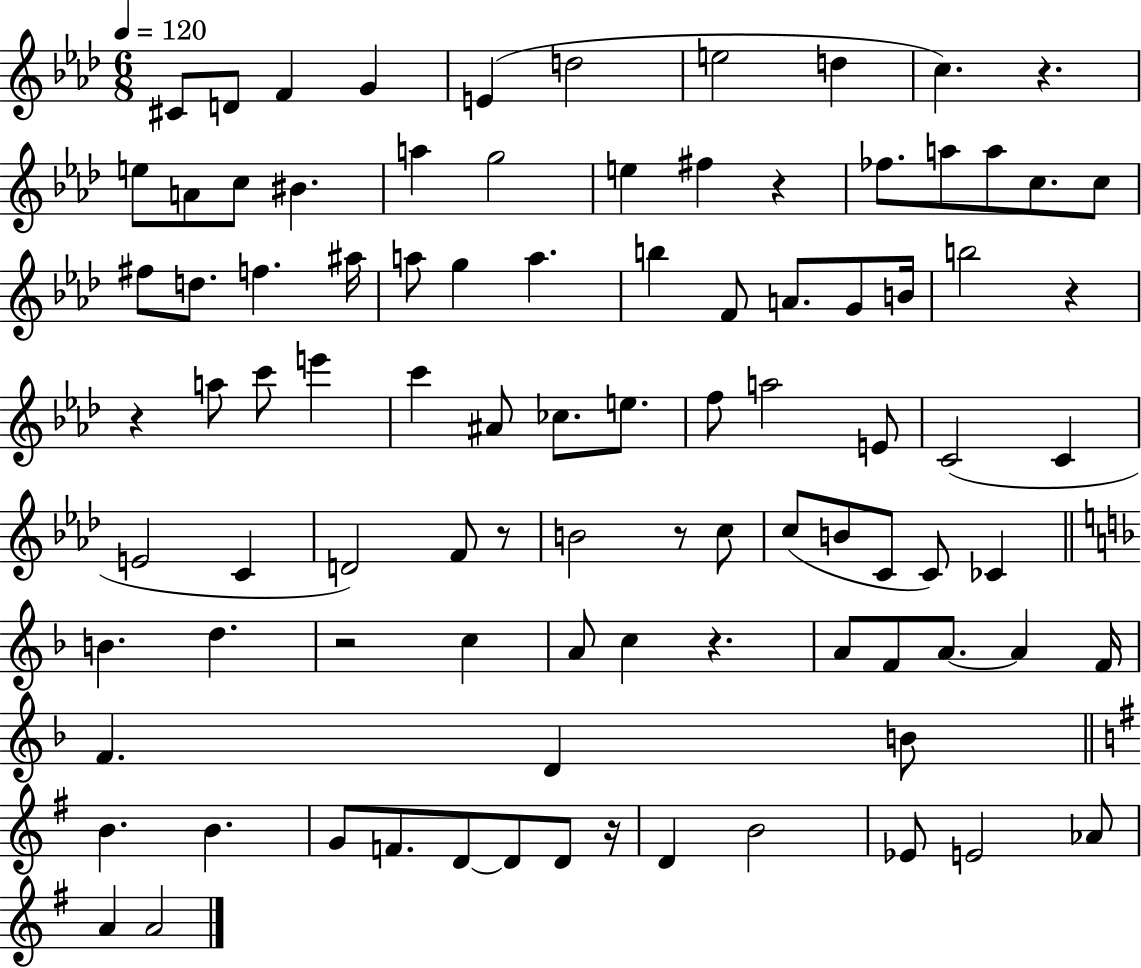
{
  \clef treble
  \numericTimeSignature
  \time 6/8
  \key aes \major
  \tempo 4 = 120
  cis'8 d'8 f'4 g'4 | e'4( d''2 | e''2 d''4 | c''4.) r4. | \break e''8 a'8 c''8 bis'4. | a''4 g''2 | e''4 fis''4 r4 | fes''8. a''8 a''8 c''8. c''8 | \break fis''8 d''8. f''4. ais''16 | a''8 g''4 a''4. | b''4 f'8 a'8. g'8 b'16 | b''2 r4 | \break r4 a''8 c'''8 e'''4 | c'''4 ais'8 ces''8. e''8. | f''8 a''2 e'8 | c'2( c'4 | \break e'2 c'4 | d'2) f'8 r8 | b'2 r8 c''8 | c''8( b'8 c'8 c'8) ces'4 | \break \bar "||" \break \key f \major b'4. d''4. | r2 c''4 | a'8 c''4 r4. | a'8 f'8 a'8.~ a'4 f'16 | \break f'4. d'4 b'8 | \bar "||" \break \key g \major b'4. b'4. | g'8 f'8. d'8~ d'8 d'8 r16 | d'4 b'2 | ees'8 e'2 aes'8 | \break a'4 a'2 | \bar "|."
}